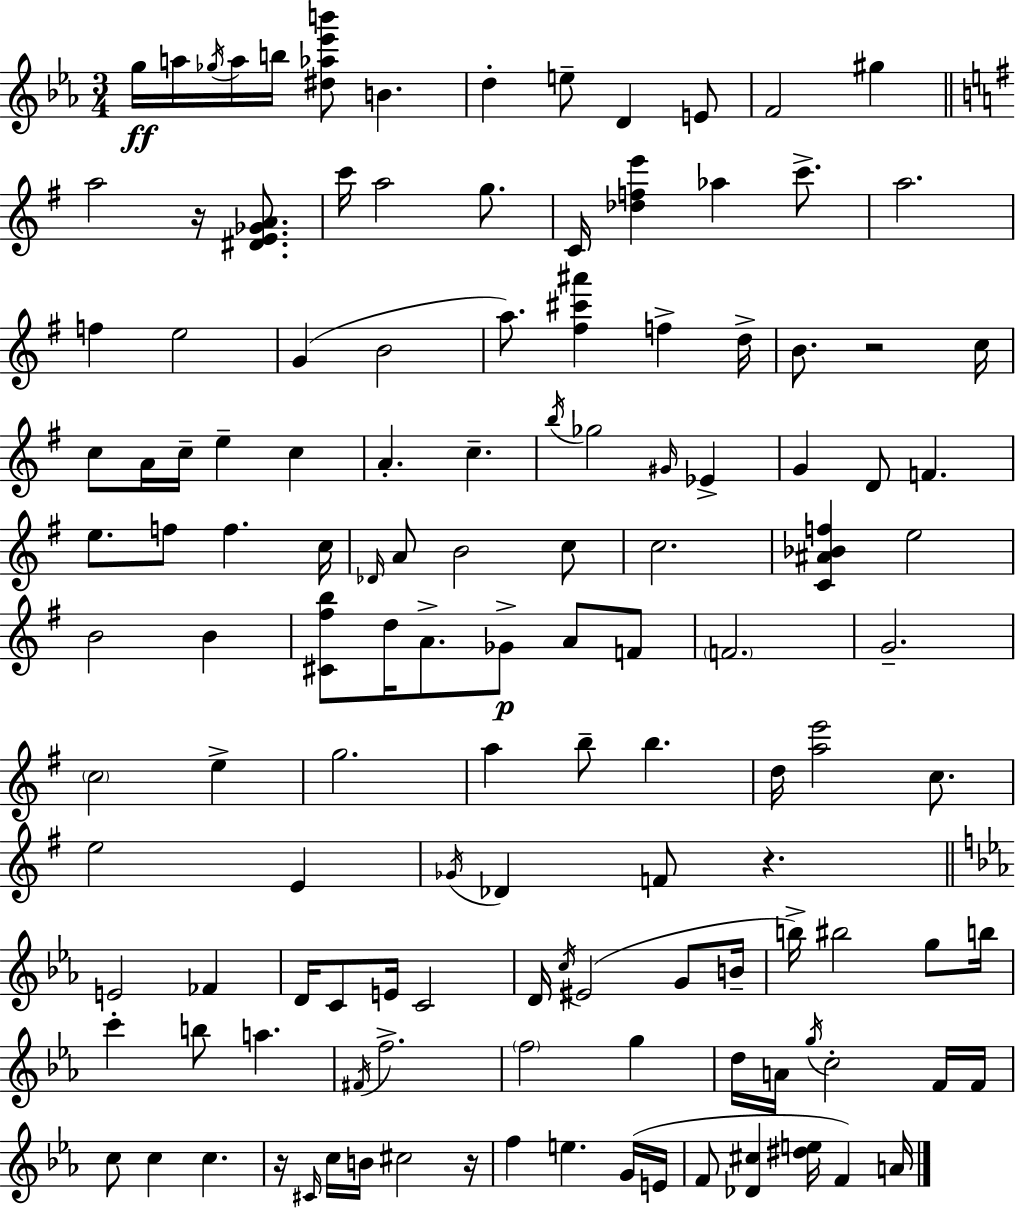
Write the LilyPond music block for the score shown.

{
  \clef treble
  \numericTimeSignature
  \time 3/4
  \key ees \major
  g''16\ff a''16 \acciaccatura { ges''16 } a''16 b''16 <dis'' aes'' ees''' b'''>8 b'4. | d''4-. e''8-- d'4 e'8 | f'2 gis''4 | \bar "||" \break \key g \major a''2 r16 <dis' e' ges' a'>8. | c'''16 a''2 g''8. | c'16 <des'' f'' e'''>4 aes''4 c'''8.-> | a''2. | \break f''4 e''2 | g'4( b'2 | a''8.) <fis'' cis''' ais'''>4 f''4-> d''16-> | b'8. r2 c''16 | \break c''8 a'16 c''16-- e''4-- c''4 | a'4.-. c''4.-- | \acciaccatura { b''16 } ges''2 \grace { gis'16 } ees'4-> | g'4 d'8 f'4. | \break e''8. f''8 f''4. c''16 | \grace { des'16 } a'8 b'2 c''8 | c''2. | <c' ais' bes' f''>4 e''2 | \break b'2 b'4 | <cis' fis'' b''>8 d''16 a'8.-> ges'8->\p a'8 f'8 | \parenthesize f'2. | g'2.-- | \break \parenthesize c''2 e''4-> | g''2. | a''4 b''8-- b''4. | d''16 <a'' e'''>2 c''8. | \break e''2 e'4 | \acciaccatura { ges'16 } des'4 f'8 r4. | \bar "||" \break \key ees \major e'2 fes'4 | d'16 c'8 e'16 c'2 | d'16 \acciaccatura { c''16 } eis'2( g'8 b'16-- | b''16->) bis''2 g''8 b''16 | \break c'''4-. b''8 a''4. | \acciaccatura { fis'16 } f''2.-> | \parenthesize f''2 g''4 | d''16 a'16 \acciaccatura { g''16 } c''2-. f'16 f'16 | \break c''8 c''4 c''4. | r16 \grace { cis'16 } c''16 b'16 cis''2 r16 | f''4 e''4. g'16( e'16 | f'8 <des' cis''>4 <dis'' e''>16 f'4) a'16 | \break \bar "|."
}